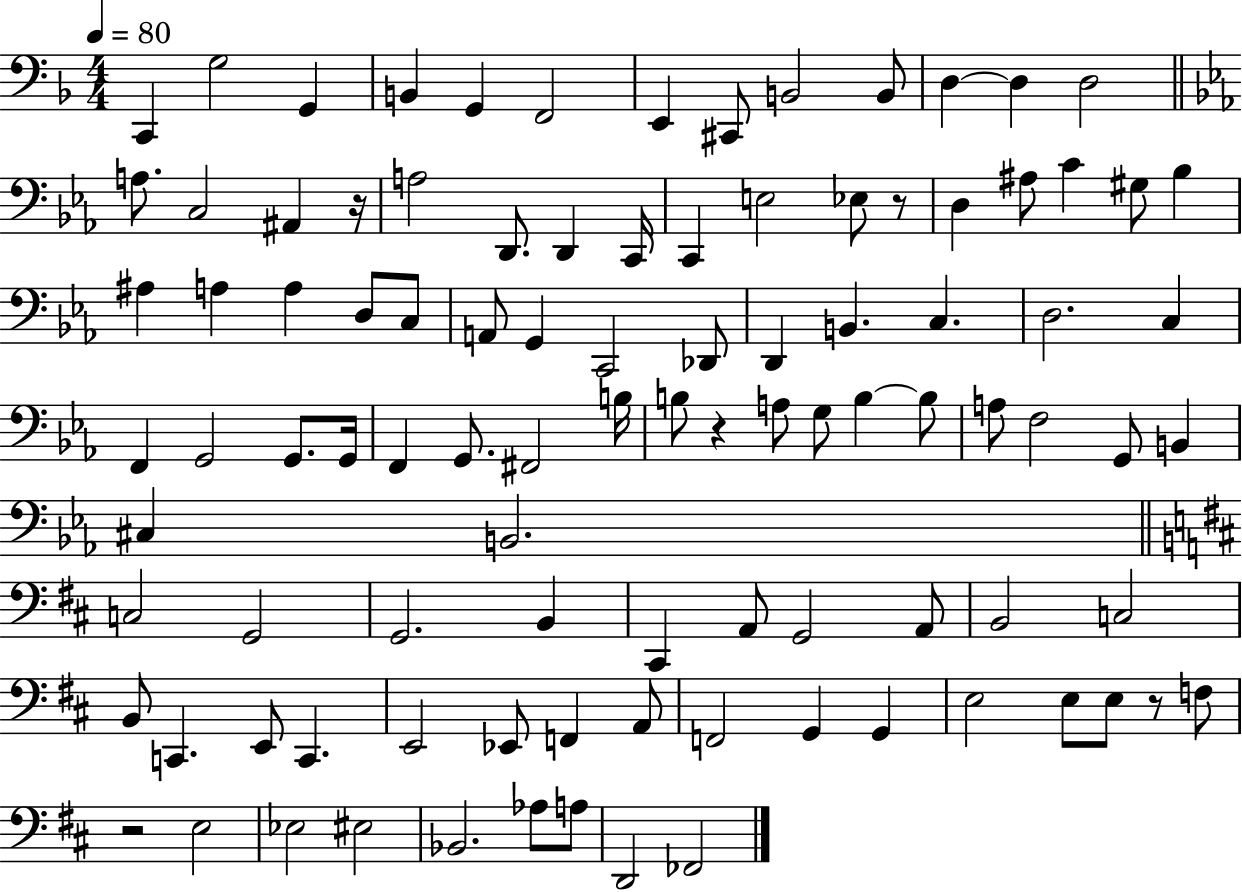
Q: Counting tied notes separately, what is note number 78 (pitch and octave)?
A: F2